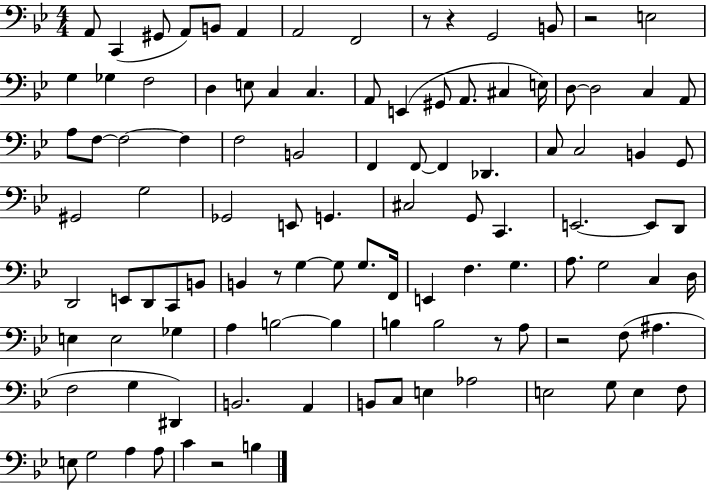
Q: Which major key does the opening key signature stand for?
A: Bb major